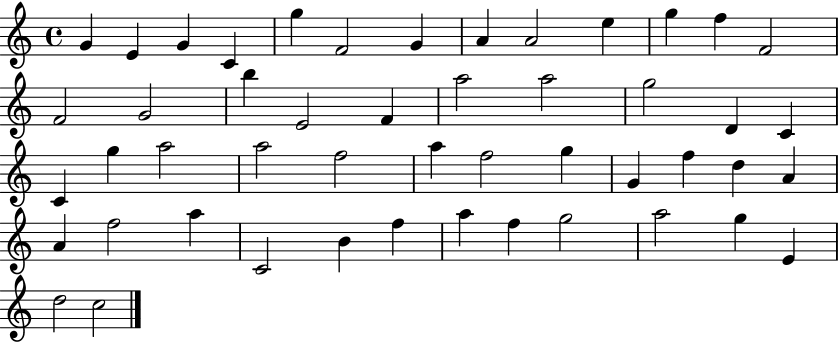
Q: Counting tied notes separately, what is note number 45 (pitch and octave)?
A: A5